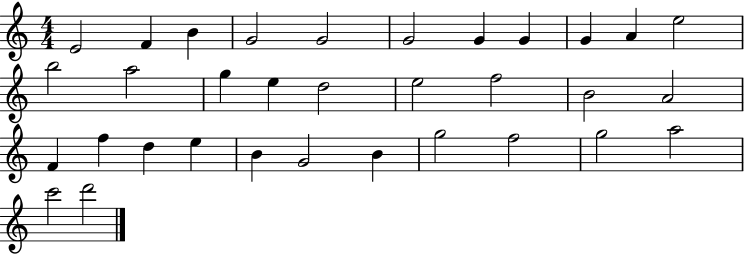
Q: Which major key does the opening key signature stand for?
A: C major